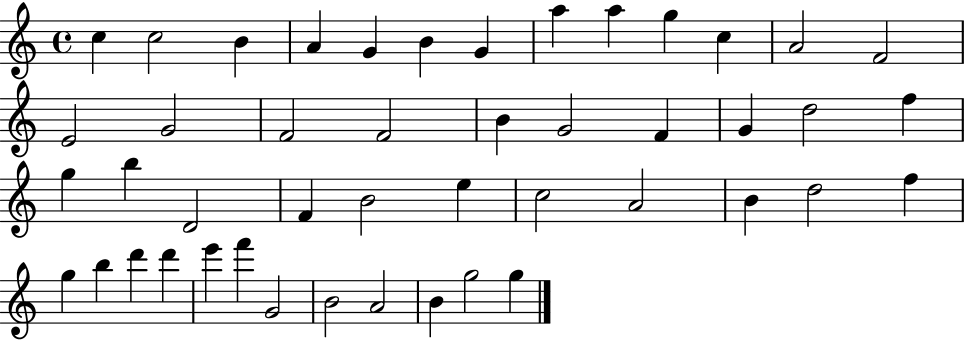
X:1
T:
M:C
L:1/8
K:C
c2 c4 B2 | A2 G2 B2 G2 | a2 a2 g2 c2 | A4 F4 |
E4 G4 | F4 F4 | B2 G4 F2 | G2 d4 f2 |
g2 b2 D4 | F2 B4 e2 | c4 A4 | B2 d4 f2 |
g2 b2 d'2 d'2 | e'2 f'2 G4 | B4 A4 | B2 g4 g2 |]